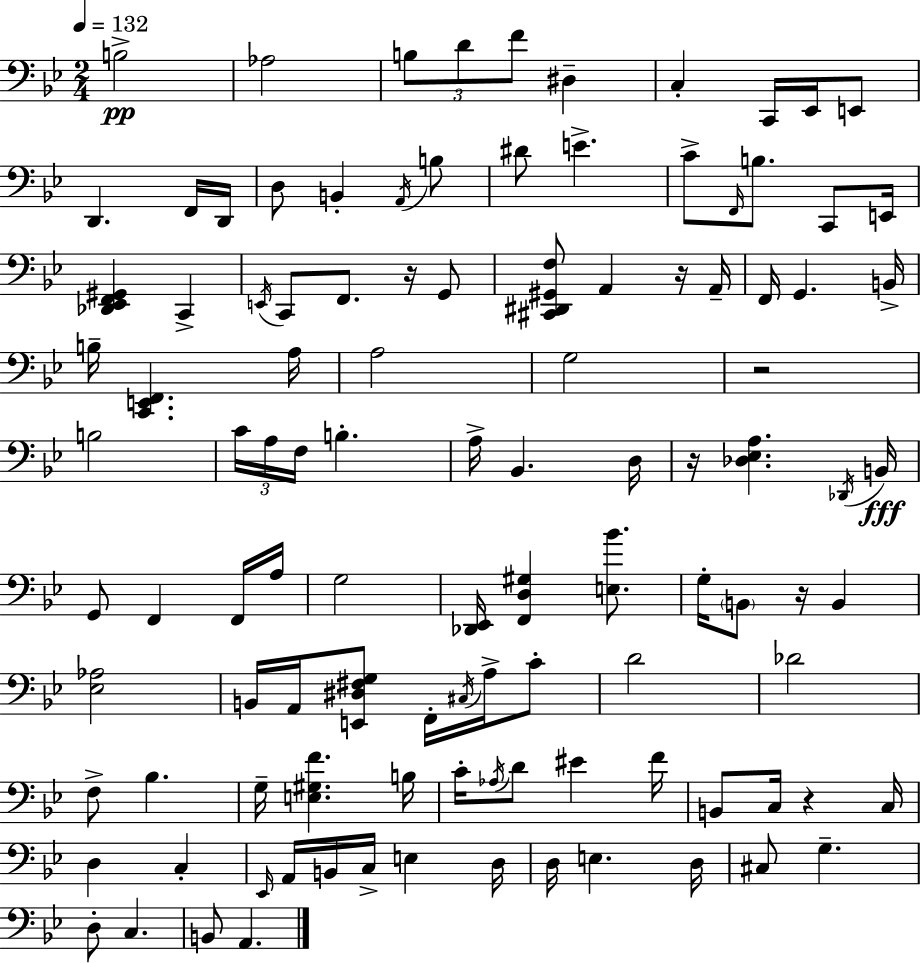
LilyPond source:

{
  \clef bass
  \numericTimeSignature
  \time 2/4
  \key bes \major
  \tempo 4 = 132
  b2->\pp | aes2 | \tuplet 3/2 { b8 d'8 f'8 } dis4-- | c4-. c,16 ees,16 e,8 | \break d,4. f,16 d,16 | d8 b,4-. \acciaccatura { a,16 } b8 | dis'8 e'4.-> | c'8-> \grace { f,16 } b8. c,8 e,16 | \break <des, ees, f, gis,>4 c,4-> | \acciaccatura { e,16 } c,8 f,8. r16 g,8 | <cis, dis, gis, f>8 a,4 r16 a,16-- | f,16 g,4. b,16-> | \break b16-- <c, e, f,>4. a16 | a2 | g2 | r2 | \break b2 | \tuplet 3/2 { c'16 a16 f16 } b4.-. | a16-> bes,4. d16 | r16 <des ees a>4. \acciaccatura { des,16 }\fff b,16 | \break g,8 f,4 f,16 a16 | g2 | <des, ees,>16 <f, d gis>4 <e bes'>8. | g16-. \parenthesize b,8 r16 b,4 | \break <ees aes>2 | b,16 a,16 <e, dis fis g>8 f,16-. \acciaccatura { cis16 } a16-> c'8-. | d'2 | des'2 | \break f8-> bes4. | g16-- <e gis f'>4. b16 | c'16-. \acciaccatura { aes16 } d'8 eis'4 f'16 | b,8 c16 r4 c16 | \break d4 c4-. | \grace { ees,16 } a,16 b,16 c16-> e4 d16 | d16 e4. d16 | cis8 g4.-- | \break d8-. c4. | b,8 a,4. | \bar "|."
}